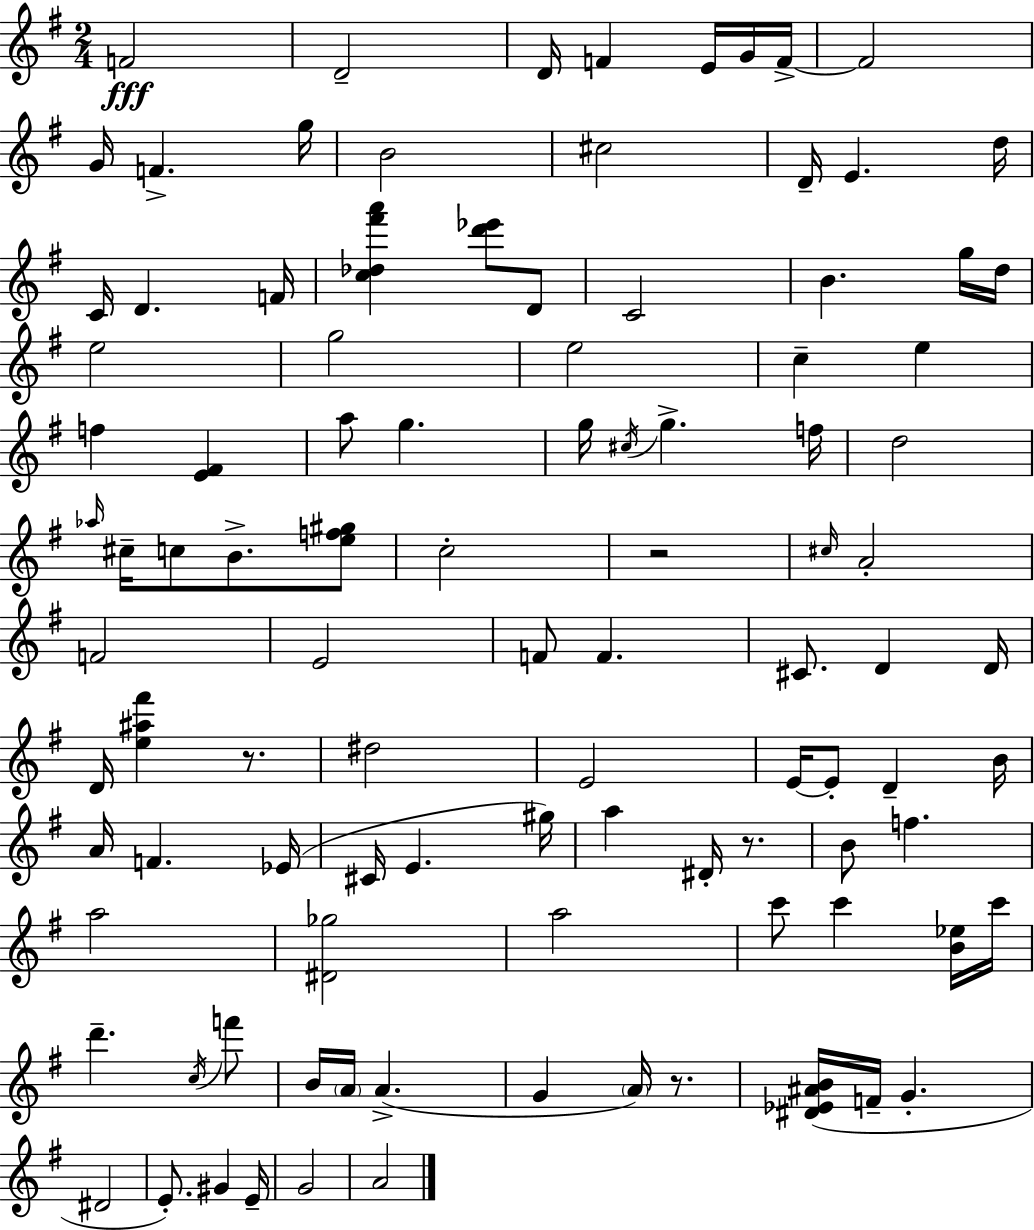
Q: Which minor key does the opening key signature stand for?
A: E minor